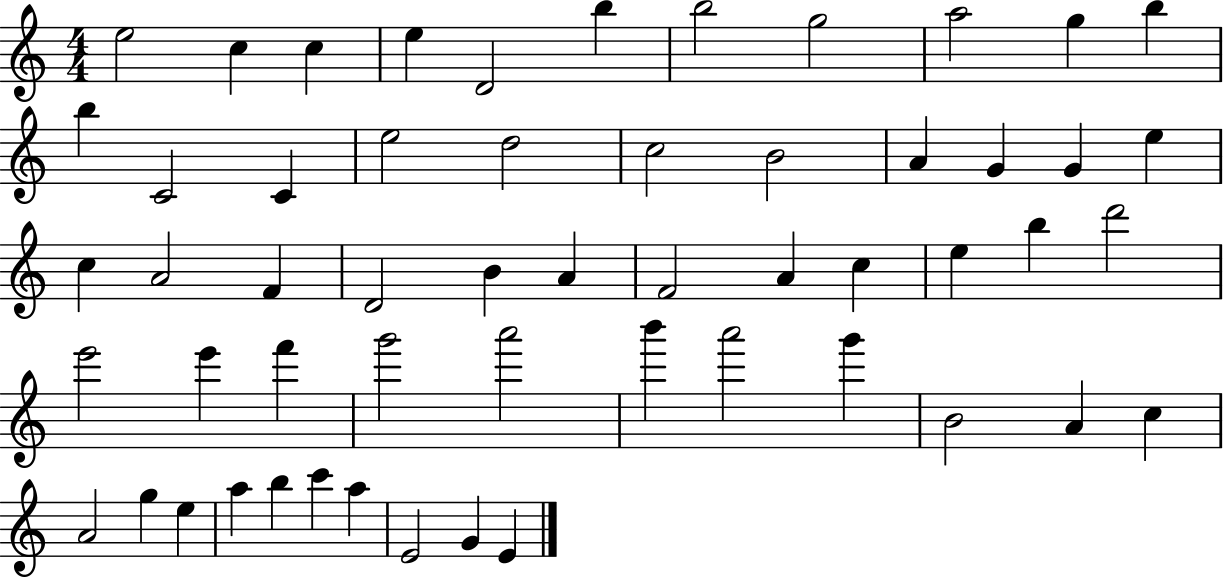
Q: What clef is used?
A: treble